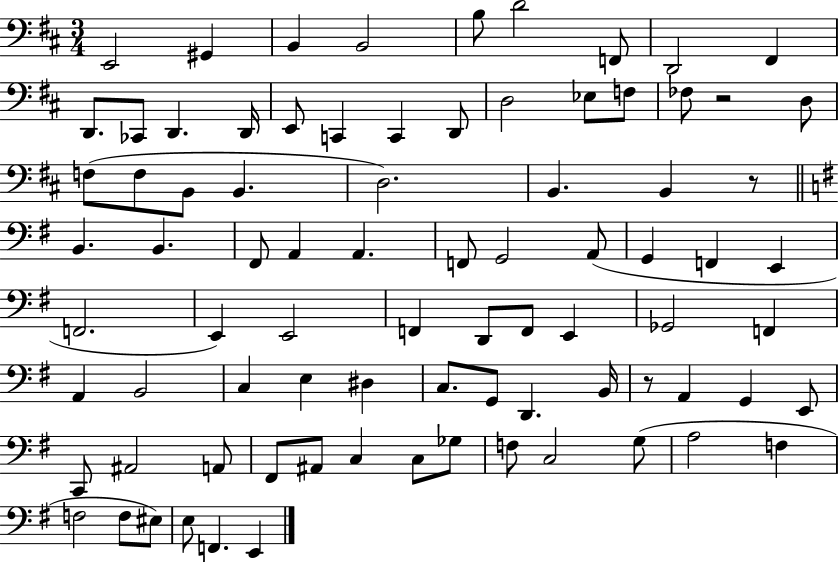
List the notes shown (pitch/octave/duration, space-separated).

E2/h G#2/q B2/q B2/h B3/e D4/h F2/e D2/h F#2/q D2/e. Cb2/e D2/q. D2/s E2/e C2/q C2/q D2/e D3/h Eb3/e F3/e Fb3/e R/h D3/e F3/e F3/e B2/e B2/q. D3/h. B2/q. B2/q R/e B2/q. B2/q. F#2/e A2/q A2/q. F2/e G2/h A2/e G2/q F2/q E2/q F2/h. E2/q E2/h F2/q D2/e F2/e E2/q Gb2/h F2/q A2/q B2/h C3/q E3/q D#3/q C3/e. G2/e D2/q. B2/s R/e A2/q G2/q E2/e C2/e A#2/h A2/e F#2/e A#2/e C3/q C3/e Gb3/e F3/e C3/h G3/e A3/h F3/q F3/h F3/e E#3/e E3/e F2/q. E2/q